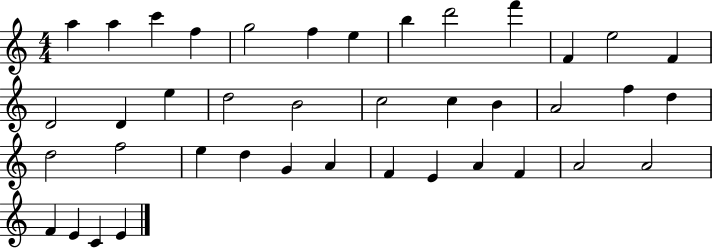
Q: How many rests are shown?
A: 0